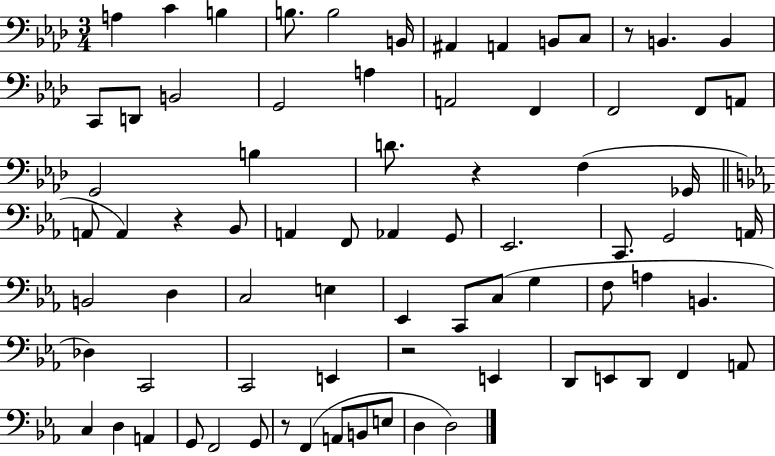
A3/q C4/q B3/q B3/e. B3/h B2/s A#2/q A2/q B2/e C3/e R/e B2/q. B2/q C2/e D2/e B2/h G2/h A3/q A2/h F2/q F2/h F2/e A2/e G2/h B3/q D4/e. R/q F3/q Gb2/s A2/e A2/q R/q Bb2/e A2/q F2/e Ab2/q G2/e Eb2/h. C2/e. G2/h A2/s B2/h D3/q C3/h E3/q Eb2/q C2/e C3/e G3/q F3/e A3/q B2/q. Db3/q C2/h C2/h E2/q R/h E2/q D2/e E2/e D2/e F2/q A2/e C3/q D3/q A2/q G2/e F2/h G2/e R/e F2/q A2/e B2/e E3/e D3/q D3/h